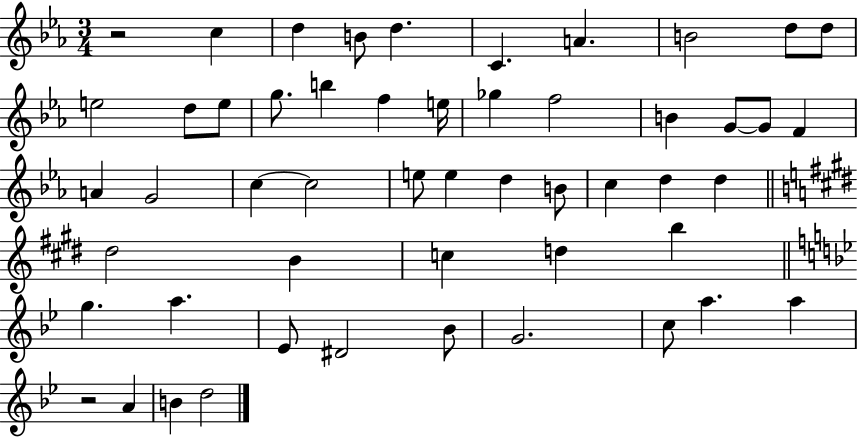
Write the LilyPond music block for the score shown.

{
  \clef treble
  \numericTimeSignature
  \time 3/4
  \key ees \major
  r2 c''4 | d''4 b'8 d''4. | c'4. a'4. | b'2 d''8 d''8 | \break e''2 d''8 e''8 | g''8. b''4 f''4 e''16 | ges''4 f''2 | b'4 g'8~ g'8 f'4 | \break a'4 g'2 | c''4~ c''2 | e''8 e''4 d''4 b'8 | c''4 d''4 d''4 | \break \bar "||" \break \key e \major dis''2 b'4 | c''4 d''4 b''4 | \bar "||" \break \key g \minor g''4. a''4. | ees'8 dis'2 bes'8 | g'2. | c''8 a''4. a''4 | \break r2 a'4 | b'4 d''2 | \bar "|."
}